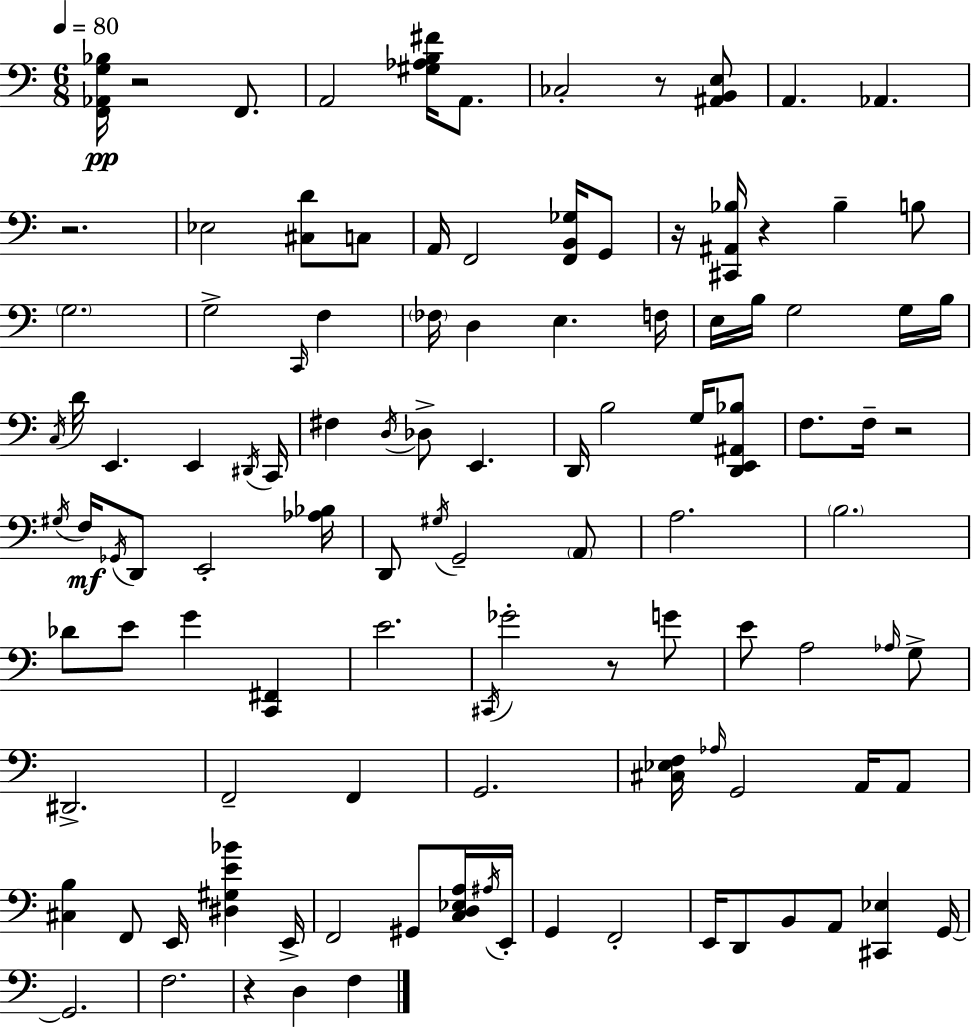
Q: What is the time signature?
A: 6/8